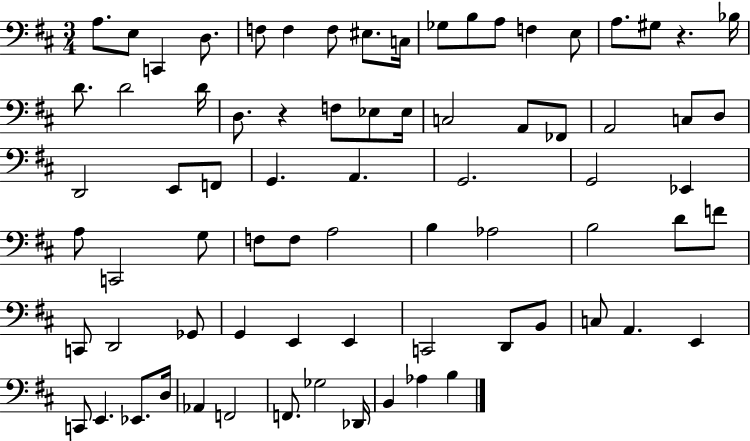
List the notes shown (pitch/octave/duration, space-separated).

A3/e. E3/e C2/q D3/e. F3/e F3/q F3/e E#3/e. C3/s Gb3/e B3/e A3/e F3/q E3/e A3/e. G#3/e R/q. Bb3/s D4/e. D4/h D4/s D3/e. R/q F3/e Eb3/e Eb3/s C3/h A2/e Fb2/e A2/h C3/e D3/e D2/h E2/e F2/e G2/q. A2/q. G2/h. G2/h Eb2/q A3/e C2/h G3/e F3/e F3/e A3/h B3/q Ab3/h B3/h D4/e F4/e C2/e D2/h Gb2/e G2/q E2/q E2/q C2/h D2/e B2/e C3/e A2/q. E2/q C2/e E2/q. Eb2/e. D3/s Ab2/q F2/h F2/e. Gb3/h Db2/s B2/q Ab3/q B3/q